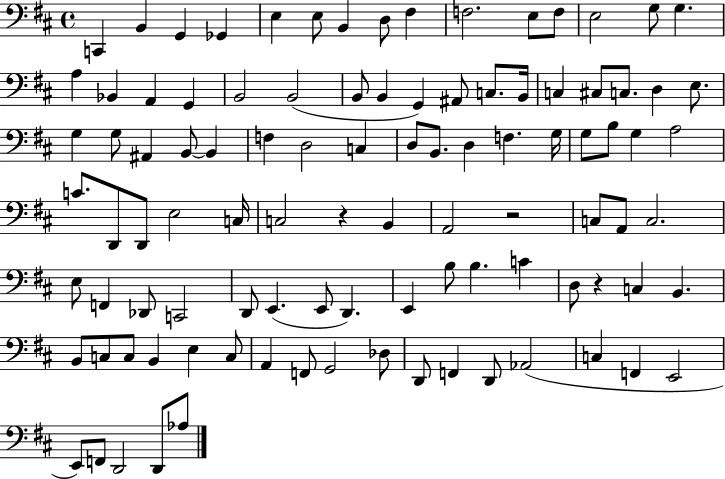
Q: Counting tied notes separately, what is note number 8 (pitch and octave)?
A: D3